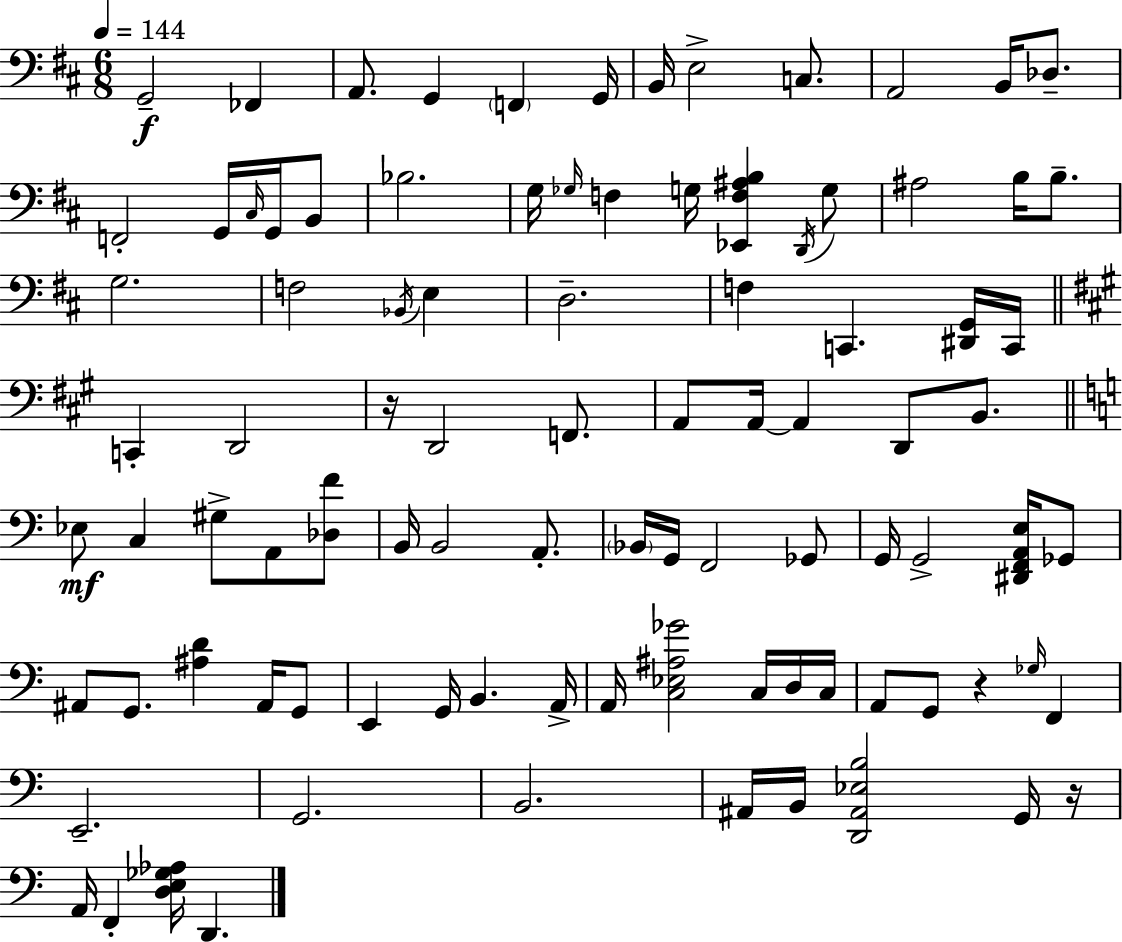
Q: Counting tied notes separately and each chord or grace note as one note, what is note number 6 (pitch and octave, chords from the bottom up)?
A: G2